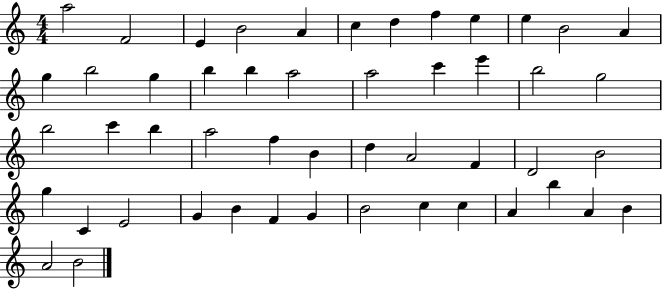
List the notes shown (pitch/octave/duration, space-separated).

A5/h F4/h E4/q B4/h A4/q C5/q D5/q F5/q E5/q E5/q B4/h A4/q G5/q B5/h G5/q B5/q B5/q A5/h A5/h C6/q E6/q B5/h G5/h B5/h C6/q B5/q A5/h F5/q B4/q D5/q A4/h F4/q D4/h B4/h G5/q C4/q E4/h G4/q B4/q F4/q G4/q B4/h C5/q C5/q A4/q B5/q A4/q B4/q A4/h B4/h